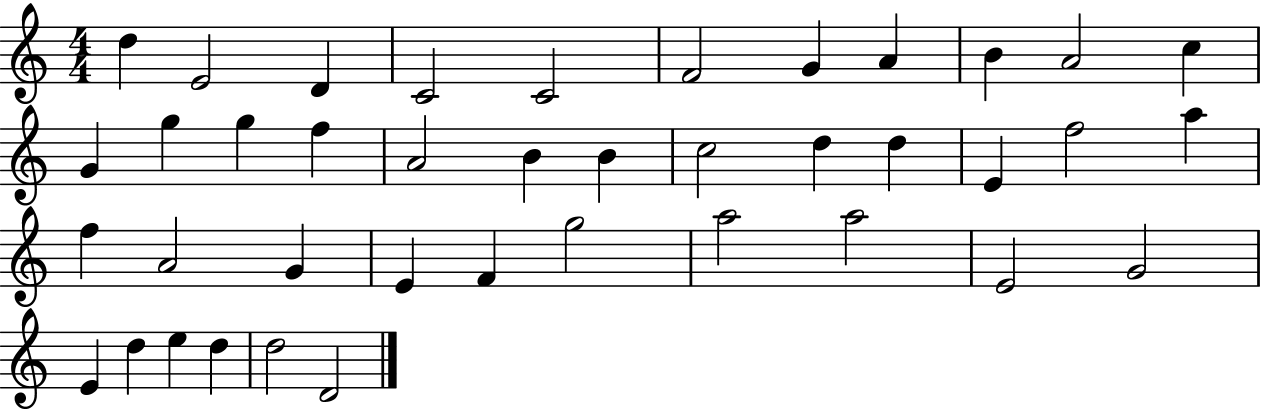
{
  \clef treble
  \numericTimeSignature
  \time 4/4
  \key c \major
  d''4 e'2 d'4 | c'2 c'2 | f'2 g'4 a'4 | b'4 a'2 c''4 | \break g'4 g''4 g''4 f''4 | a'2 b'4 b'4 | c''2 d''4 d''4 | e'4 f''2 a''4 | \break f''4 a'2 g'4 | e'4 f'4 g''2 | a''2 a''2 | e'2 g'2 | \break e'4 d''4 e''4 d''4 | d''2 d'2 | \bar "|."
}